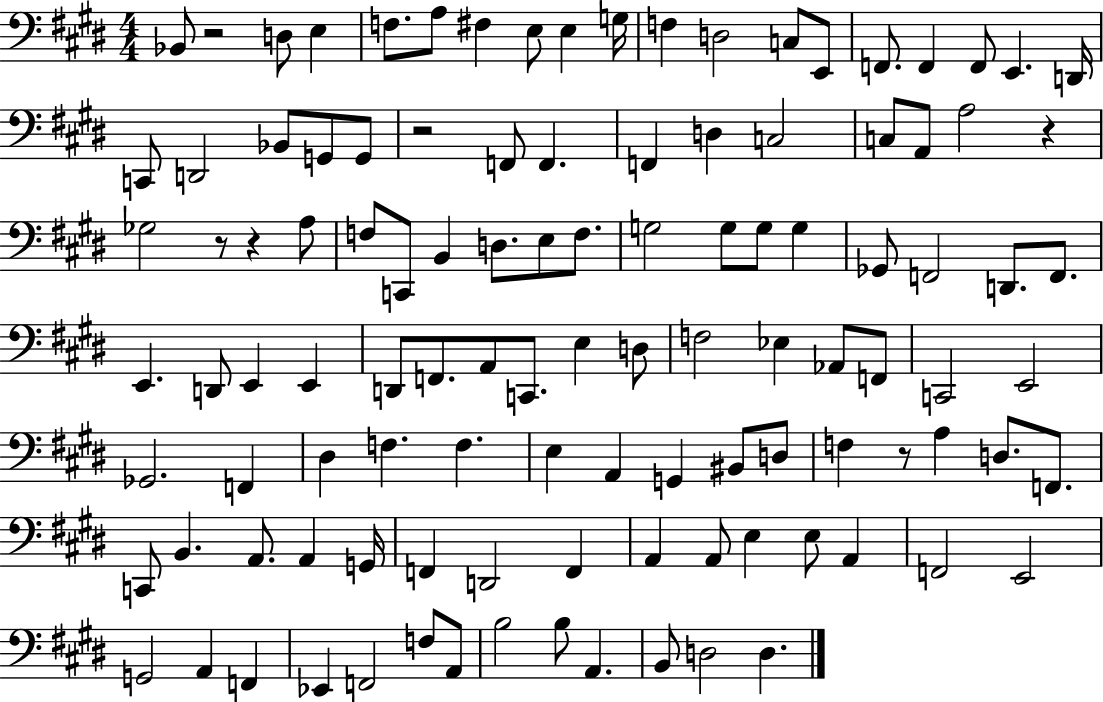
X:1
T:
M:4/4
L:1/8
K:E clef=bass
_B,, z4 =D, E,2 | =F,3/2 A, ^F,2 E, E,2 =G,/2 | =F,2 =D,4 =C, E,, | =F,,3/2 =F,,2 =F,, E,,3 =D,,/2 |
=C,, =D,,4 _B,, =G,, =G,, | z4 =F,, =F,,3 | =F,,2 =D,2 =C,4 | =C, A,, A,4 z2 |
_G,4 z z2 A, | =F, =C,, B,,2 =D,3/2 E, =F,3/2 | =G,4 =G, =G, =G,2 | _G,, =F,,4 =D,,3/2 =F,,3/2 |
E,,3 =D,, E,,2 E,,2 | =D,, =F,,3/2 A,, =C,,3/2 E,2 =D, | =F,4 _E,2 _A,, =F,, | =C,,4 E,,4 |
_G,,6 =F,,2 | D,2 =F,3 =F,3 | E,2 A,,2 =G,,2 ^B,, =D, | =F,2 z A,2 =D,3/2 =F,,3/2 |
=C,, B,,3 A,,3/2 A,,2 =G,,/2 | =F,,2 =D,,4 =F,,2 | A,,2 A,, E,2 E, A,,2 | =F,,4 E,,4 |
=G,,4 A,,2 =F,,2 | _E,,2 =F,,4 =F, A,, | B,4 B, A,,3 | B,, =D,4 =D,3 |]